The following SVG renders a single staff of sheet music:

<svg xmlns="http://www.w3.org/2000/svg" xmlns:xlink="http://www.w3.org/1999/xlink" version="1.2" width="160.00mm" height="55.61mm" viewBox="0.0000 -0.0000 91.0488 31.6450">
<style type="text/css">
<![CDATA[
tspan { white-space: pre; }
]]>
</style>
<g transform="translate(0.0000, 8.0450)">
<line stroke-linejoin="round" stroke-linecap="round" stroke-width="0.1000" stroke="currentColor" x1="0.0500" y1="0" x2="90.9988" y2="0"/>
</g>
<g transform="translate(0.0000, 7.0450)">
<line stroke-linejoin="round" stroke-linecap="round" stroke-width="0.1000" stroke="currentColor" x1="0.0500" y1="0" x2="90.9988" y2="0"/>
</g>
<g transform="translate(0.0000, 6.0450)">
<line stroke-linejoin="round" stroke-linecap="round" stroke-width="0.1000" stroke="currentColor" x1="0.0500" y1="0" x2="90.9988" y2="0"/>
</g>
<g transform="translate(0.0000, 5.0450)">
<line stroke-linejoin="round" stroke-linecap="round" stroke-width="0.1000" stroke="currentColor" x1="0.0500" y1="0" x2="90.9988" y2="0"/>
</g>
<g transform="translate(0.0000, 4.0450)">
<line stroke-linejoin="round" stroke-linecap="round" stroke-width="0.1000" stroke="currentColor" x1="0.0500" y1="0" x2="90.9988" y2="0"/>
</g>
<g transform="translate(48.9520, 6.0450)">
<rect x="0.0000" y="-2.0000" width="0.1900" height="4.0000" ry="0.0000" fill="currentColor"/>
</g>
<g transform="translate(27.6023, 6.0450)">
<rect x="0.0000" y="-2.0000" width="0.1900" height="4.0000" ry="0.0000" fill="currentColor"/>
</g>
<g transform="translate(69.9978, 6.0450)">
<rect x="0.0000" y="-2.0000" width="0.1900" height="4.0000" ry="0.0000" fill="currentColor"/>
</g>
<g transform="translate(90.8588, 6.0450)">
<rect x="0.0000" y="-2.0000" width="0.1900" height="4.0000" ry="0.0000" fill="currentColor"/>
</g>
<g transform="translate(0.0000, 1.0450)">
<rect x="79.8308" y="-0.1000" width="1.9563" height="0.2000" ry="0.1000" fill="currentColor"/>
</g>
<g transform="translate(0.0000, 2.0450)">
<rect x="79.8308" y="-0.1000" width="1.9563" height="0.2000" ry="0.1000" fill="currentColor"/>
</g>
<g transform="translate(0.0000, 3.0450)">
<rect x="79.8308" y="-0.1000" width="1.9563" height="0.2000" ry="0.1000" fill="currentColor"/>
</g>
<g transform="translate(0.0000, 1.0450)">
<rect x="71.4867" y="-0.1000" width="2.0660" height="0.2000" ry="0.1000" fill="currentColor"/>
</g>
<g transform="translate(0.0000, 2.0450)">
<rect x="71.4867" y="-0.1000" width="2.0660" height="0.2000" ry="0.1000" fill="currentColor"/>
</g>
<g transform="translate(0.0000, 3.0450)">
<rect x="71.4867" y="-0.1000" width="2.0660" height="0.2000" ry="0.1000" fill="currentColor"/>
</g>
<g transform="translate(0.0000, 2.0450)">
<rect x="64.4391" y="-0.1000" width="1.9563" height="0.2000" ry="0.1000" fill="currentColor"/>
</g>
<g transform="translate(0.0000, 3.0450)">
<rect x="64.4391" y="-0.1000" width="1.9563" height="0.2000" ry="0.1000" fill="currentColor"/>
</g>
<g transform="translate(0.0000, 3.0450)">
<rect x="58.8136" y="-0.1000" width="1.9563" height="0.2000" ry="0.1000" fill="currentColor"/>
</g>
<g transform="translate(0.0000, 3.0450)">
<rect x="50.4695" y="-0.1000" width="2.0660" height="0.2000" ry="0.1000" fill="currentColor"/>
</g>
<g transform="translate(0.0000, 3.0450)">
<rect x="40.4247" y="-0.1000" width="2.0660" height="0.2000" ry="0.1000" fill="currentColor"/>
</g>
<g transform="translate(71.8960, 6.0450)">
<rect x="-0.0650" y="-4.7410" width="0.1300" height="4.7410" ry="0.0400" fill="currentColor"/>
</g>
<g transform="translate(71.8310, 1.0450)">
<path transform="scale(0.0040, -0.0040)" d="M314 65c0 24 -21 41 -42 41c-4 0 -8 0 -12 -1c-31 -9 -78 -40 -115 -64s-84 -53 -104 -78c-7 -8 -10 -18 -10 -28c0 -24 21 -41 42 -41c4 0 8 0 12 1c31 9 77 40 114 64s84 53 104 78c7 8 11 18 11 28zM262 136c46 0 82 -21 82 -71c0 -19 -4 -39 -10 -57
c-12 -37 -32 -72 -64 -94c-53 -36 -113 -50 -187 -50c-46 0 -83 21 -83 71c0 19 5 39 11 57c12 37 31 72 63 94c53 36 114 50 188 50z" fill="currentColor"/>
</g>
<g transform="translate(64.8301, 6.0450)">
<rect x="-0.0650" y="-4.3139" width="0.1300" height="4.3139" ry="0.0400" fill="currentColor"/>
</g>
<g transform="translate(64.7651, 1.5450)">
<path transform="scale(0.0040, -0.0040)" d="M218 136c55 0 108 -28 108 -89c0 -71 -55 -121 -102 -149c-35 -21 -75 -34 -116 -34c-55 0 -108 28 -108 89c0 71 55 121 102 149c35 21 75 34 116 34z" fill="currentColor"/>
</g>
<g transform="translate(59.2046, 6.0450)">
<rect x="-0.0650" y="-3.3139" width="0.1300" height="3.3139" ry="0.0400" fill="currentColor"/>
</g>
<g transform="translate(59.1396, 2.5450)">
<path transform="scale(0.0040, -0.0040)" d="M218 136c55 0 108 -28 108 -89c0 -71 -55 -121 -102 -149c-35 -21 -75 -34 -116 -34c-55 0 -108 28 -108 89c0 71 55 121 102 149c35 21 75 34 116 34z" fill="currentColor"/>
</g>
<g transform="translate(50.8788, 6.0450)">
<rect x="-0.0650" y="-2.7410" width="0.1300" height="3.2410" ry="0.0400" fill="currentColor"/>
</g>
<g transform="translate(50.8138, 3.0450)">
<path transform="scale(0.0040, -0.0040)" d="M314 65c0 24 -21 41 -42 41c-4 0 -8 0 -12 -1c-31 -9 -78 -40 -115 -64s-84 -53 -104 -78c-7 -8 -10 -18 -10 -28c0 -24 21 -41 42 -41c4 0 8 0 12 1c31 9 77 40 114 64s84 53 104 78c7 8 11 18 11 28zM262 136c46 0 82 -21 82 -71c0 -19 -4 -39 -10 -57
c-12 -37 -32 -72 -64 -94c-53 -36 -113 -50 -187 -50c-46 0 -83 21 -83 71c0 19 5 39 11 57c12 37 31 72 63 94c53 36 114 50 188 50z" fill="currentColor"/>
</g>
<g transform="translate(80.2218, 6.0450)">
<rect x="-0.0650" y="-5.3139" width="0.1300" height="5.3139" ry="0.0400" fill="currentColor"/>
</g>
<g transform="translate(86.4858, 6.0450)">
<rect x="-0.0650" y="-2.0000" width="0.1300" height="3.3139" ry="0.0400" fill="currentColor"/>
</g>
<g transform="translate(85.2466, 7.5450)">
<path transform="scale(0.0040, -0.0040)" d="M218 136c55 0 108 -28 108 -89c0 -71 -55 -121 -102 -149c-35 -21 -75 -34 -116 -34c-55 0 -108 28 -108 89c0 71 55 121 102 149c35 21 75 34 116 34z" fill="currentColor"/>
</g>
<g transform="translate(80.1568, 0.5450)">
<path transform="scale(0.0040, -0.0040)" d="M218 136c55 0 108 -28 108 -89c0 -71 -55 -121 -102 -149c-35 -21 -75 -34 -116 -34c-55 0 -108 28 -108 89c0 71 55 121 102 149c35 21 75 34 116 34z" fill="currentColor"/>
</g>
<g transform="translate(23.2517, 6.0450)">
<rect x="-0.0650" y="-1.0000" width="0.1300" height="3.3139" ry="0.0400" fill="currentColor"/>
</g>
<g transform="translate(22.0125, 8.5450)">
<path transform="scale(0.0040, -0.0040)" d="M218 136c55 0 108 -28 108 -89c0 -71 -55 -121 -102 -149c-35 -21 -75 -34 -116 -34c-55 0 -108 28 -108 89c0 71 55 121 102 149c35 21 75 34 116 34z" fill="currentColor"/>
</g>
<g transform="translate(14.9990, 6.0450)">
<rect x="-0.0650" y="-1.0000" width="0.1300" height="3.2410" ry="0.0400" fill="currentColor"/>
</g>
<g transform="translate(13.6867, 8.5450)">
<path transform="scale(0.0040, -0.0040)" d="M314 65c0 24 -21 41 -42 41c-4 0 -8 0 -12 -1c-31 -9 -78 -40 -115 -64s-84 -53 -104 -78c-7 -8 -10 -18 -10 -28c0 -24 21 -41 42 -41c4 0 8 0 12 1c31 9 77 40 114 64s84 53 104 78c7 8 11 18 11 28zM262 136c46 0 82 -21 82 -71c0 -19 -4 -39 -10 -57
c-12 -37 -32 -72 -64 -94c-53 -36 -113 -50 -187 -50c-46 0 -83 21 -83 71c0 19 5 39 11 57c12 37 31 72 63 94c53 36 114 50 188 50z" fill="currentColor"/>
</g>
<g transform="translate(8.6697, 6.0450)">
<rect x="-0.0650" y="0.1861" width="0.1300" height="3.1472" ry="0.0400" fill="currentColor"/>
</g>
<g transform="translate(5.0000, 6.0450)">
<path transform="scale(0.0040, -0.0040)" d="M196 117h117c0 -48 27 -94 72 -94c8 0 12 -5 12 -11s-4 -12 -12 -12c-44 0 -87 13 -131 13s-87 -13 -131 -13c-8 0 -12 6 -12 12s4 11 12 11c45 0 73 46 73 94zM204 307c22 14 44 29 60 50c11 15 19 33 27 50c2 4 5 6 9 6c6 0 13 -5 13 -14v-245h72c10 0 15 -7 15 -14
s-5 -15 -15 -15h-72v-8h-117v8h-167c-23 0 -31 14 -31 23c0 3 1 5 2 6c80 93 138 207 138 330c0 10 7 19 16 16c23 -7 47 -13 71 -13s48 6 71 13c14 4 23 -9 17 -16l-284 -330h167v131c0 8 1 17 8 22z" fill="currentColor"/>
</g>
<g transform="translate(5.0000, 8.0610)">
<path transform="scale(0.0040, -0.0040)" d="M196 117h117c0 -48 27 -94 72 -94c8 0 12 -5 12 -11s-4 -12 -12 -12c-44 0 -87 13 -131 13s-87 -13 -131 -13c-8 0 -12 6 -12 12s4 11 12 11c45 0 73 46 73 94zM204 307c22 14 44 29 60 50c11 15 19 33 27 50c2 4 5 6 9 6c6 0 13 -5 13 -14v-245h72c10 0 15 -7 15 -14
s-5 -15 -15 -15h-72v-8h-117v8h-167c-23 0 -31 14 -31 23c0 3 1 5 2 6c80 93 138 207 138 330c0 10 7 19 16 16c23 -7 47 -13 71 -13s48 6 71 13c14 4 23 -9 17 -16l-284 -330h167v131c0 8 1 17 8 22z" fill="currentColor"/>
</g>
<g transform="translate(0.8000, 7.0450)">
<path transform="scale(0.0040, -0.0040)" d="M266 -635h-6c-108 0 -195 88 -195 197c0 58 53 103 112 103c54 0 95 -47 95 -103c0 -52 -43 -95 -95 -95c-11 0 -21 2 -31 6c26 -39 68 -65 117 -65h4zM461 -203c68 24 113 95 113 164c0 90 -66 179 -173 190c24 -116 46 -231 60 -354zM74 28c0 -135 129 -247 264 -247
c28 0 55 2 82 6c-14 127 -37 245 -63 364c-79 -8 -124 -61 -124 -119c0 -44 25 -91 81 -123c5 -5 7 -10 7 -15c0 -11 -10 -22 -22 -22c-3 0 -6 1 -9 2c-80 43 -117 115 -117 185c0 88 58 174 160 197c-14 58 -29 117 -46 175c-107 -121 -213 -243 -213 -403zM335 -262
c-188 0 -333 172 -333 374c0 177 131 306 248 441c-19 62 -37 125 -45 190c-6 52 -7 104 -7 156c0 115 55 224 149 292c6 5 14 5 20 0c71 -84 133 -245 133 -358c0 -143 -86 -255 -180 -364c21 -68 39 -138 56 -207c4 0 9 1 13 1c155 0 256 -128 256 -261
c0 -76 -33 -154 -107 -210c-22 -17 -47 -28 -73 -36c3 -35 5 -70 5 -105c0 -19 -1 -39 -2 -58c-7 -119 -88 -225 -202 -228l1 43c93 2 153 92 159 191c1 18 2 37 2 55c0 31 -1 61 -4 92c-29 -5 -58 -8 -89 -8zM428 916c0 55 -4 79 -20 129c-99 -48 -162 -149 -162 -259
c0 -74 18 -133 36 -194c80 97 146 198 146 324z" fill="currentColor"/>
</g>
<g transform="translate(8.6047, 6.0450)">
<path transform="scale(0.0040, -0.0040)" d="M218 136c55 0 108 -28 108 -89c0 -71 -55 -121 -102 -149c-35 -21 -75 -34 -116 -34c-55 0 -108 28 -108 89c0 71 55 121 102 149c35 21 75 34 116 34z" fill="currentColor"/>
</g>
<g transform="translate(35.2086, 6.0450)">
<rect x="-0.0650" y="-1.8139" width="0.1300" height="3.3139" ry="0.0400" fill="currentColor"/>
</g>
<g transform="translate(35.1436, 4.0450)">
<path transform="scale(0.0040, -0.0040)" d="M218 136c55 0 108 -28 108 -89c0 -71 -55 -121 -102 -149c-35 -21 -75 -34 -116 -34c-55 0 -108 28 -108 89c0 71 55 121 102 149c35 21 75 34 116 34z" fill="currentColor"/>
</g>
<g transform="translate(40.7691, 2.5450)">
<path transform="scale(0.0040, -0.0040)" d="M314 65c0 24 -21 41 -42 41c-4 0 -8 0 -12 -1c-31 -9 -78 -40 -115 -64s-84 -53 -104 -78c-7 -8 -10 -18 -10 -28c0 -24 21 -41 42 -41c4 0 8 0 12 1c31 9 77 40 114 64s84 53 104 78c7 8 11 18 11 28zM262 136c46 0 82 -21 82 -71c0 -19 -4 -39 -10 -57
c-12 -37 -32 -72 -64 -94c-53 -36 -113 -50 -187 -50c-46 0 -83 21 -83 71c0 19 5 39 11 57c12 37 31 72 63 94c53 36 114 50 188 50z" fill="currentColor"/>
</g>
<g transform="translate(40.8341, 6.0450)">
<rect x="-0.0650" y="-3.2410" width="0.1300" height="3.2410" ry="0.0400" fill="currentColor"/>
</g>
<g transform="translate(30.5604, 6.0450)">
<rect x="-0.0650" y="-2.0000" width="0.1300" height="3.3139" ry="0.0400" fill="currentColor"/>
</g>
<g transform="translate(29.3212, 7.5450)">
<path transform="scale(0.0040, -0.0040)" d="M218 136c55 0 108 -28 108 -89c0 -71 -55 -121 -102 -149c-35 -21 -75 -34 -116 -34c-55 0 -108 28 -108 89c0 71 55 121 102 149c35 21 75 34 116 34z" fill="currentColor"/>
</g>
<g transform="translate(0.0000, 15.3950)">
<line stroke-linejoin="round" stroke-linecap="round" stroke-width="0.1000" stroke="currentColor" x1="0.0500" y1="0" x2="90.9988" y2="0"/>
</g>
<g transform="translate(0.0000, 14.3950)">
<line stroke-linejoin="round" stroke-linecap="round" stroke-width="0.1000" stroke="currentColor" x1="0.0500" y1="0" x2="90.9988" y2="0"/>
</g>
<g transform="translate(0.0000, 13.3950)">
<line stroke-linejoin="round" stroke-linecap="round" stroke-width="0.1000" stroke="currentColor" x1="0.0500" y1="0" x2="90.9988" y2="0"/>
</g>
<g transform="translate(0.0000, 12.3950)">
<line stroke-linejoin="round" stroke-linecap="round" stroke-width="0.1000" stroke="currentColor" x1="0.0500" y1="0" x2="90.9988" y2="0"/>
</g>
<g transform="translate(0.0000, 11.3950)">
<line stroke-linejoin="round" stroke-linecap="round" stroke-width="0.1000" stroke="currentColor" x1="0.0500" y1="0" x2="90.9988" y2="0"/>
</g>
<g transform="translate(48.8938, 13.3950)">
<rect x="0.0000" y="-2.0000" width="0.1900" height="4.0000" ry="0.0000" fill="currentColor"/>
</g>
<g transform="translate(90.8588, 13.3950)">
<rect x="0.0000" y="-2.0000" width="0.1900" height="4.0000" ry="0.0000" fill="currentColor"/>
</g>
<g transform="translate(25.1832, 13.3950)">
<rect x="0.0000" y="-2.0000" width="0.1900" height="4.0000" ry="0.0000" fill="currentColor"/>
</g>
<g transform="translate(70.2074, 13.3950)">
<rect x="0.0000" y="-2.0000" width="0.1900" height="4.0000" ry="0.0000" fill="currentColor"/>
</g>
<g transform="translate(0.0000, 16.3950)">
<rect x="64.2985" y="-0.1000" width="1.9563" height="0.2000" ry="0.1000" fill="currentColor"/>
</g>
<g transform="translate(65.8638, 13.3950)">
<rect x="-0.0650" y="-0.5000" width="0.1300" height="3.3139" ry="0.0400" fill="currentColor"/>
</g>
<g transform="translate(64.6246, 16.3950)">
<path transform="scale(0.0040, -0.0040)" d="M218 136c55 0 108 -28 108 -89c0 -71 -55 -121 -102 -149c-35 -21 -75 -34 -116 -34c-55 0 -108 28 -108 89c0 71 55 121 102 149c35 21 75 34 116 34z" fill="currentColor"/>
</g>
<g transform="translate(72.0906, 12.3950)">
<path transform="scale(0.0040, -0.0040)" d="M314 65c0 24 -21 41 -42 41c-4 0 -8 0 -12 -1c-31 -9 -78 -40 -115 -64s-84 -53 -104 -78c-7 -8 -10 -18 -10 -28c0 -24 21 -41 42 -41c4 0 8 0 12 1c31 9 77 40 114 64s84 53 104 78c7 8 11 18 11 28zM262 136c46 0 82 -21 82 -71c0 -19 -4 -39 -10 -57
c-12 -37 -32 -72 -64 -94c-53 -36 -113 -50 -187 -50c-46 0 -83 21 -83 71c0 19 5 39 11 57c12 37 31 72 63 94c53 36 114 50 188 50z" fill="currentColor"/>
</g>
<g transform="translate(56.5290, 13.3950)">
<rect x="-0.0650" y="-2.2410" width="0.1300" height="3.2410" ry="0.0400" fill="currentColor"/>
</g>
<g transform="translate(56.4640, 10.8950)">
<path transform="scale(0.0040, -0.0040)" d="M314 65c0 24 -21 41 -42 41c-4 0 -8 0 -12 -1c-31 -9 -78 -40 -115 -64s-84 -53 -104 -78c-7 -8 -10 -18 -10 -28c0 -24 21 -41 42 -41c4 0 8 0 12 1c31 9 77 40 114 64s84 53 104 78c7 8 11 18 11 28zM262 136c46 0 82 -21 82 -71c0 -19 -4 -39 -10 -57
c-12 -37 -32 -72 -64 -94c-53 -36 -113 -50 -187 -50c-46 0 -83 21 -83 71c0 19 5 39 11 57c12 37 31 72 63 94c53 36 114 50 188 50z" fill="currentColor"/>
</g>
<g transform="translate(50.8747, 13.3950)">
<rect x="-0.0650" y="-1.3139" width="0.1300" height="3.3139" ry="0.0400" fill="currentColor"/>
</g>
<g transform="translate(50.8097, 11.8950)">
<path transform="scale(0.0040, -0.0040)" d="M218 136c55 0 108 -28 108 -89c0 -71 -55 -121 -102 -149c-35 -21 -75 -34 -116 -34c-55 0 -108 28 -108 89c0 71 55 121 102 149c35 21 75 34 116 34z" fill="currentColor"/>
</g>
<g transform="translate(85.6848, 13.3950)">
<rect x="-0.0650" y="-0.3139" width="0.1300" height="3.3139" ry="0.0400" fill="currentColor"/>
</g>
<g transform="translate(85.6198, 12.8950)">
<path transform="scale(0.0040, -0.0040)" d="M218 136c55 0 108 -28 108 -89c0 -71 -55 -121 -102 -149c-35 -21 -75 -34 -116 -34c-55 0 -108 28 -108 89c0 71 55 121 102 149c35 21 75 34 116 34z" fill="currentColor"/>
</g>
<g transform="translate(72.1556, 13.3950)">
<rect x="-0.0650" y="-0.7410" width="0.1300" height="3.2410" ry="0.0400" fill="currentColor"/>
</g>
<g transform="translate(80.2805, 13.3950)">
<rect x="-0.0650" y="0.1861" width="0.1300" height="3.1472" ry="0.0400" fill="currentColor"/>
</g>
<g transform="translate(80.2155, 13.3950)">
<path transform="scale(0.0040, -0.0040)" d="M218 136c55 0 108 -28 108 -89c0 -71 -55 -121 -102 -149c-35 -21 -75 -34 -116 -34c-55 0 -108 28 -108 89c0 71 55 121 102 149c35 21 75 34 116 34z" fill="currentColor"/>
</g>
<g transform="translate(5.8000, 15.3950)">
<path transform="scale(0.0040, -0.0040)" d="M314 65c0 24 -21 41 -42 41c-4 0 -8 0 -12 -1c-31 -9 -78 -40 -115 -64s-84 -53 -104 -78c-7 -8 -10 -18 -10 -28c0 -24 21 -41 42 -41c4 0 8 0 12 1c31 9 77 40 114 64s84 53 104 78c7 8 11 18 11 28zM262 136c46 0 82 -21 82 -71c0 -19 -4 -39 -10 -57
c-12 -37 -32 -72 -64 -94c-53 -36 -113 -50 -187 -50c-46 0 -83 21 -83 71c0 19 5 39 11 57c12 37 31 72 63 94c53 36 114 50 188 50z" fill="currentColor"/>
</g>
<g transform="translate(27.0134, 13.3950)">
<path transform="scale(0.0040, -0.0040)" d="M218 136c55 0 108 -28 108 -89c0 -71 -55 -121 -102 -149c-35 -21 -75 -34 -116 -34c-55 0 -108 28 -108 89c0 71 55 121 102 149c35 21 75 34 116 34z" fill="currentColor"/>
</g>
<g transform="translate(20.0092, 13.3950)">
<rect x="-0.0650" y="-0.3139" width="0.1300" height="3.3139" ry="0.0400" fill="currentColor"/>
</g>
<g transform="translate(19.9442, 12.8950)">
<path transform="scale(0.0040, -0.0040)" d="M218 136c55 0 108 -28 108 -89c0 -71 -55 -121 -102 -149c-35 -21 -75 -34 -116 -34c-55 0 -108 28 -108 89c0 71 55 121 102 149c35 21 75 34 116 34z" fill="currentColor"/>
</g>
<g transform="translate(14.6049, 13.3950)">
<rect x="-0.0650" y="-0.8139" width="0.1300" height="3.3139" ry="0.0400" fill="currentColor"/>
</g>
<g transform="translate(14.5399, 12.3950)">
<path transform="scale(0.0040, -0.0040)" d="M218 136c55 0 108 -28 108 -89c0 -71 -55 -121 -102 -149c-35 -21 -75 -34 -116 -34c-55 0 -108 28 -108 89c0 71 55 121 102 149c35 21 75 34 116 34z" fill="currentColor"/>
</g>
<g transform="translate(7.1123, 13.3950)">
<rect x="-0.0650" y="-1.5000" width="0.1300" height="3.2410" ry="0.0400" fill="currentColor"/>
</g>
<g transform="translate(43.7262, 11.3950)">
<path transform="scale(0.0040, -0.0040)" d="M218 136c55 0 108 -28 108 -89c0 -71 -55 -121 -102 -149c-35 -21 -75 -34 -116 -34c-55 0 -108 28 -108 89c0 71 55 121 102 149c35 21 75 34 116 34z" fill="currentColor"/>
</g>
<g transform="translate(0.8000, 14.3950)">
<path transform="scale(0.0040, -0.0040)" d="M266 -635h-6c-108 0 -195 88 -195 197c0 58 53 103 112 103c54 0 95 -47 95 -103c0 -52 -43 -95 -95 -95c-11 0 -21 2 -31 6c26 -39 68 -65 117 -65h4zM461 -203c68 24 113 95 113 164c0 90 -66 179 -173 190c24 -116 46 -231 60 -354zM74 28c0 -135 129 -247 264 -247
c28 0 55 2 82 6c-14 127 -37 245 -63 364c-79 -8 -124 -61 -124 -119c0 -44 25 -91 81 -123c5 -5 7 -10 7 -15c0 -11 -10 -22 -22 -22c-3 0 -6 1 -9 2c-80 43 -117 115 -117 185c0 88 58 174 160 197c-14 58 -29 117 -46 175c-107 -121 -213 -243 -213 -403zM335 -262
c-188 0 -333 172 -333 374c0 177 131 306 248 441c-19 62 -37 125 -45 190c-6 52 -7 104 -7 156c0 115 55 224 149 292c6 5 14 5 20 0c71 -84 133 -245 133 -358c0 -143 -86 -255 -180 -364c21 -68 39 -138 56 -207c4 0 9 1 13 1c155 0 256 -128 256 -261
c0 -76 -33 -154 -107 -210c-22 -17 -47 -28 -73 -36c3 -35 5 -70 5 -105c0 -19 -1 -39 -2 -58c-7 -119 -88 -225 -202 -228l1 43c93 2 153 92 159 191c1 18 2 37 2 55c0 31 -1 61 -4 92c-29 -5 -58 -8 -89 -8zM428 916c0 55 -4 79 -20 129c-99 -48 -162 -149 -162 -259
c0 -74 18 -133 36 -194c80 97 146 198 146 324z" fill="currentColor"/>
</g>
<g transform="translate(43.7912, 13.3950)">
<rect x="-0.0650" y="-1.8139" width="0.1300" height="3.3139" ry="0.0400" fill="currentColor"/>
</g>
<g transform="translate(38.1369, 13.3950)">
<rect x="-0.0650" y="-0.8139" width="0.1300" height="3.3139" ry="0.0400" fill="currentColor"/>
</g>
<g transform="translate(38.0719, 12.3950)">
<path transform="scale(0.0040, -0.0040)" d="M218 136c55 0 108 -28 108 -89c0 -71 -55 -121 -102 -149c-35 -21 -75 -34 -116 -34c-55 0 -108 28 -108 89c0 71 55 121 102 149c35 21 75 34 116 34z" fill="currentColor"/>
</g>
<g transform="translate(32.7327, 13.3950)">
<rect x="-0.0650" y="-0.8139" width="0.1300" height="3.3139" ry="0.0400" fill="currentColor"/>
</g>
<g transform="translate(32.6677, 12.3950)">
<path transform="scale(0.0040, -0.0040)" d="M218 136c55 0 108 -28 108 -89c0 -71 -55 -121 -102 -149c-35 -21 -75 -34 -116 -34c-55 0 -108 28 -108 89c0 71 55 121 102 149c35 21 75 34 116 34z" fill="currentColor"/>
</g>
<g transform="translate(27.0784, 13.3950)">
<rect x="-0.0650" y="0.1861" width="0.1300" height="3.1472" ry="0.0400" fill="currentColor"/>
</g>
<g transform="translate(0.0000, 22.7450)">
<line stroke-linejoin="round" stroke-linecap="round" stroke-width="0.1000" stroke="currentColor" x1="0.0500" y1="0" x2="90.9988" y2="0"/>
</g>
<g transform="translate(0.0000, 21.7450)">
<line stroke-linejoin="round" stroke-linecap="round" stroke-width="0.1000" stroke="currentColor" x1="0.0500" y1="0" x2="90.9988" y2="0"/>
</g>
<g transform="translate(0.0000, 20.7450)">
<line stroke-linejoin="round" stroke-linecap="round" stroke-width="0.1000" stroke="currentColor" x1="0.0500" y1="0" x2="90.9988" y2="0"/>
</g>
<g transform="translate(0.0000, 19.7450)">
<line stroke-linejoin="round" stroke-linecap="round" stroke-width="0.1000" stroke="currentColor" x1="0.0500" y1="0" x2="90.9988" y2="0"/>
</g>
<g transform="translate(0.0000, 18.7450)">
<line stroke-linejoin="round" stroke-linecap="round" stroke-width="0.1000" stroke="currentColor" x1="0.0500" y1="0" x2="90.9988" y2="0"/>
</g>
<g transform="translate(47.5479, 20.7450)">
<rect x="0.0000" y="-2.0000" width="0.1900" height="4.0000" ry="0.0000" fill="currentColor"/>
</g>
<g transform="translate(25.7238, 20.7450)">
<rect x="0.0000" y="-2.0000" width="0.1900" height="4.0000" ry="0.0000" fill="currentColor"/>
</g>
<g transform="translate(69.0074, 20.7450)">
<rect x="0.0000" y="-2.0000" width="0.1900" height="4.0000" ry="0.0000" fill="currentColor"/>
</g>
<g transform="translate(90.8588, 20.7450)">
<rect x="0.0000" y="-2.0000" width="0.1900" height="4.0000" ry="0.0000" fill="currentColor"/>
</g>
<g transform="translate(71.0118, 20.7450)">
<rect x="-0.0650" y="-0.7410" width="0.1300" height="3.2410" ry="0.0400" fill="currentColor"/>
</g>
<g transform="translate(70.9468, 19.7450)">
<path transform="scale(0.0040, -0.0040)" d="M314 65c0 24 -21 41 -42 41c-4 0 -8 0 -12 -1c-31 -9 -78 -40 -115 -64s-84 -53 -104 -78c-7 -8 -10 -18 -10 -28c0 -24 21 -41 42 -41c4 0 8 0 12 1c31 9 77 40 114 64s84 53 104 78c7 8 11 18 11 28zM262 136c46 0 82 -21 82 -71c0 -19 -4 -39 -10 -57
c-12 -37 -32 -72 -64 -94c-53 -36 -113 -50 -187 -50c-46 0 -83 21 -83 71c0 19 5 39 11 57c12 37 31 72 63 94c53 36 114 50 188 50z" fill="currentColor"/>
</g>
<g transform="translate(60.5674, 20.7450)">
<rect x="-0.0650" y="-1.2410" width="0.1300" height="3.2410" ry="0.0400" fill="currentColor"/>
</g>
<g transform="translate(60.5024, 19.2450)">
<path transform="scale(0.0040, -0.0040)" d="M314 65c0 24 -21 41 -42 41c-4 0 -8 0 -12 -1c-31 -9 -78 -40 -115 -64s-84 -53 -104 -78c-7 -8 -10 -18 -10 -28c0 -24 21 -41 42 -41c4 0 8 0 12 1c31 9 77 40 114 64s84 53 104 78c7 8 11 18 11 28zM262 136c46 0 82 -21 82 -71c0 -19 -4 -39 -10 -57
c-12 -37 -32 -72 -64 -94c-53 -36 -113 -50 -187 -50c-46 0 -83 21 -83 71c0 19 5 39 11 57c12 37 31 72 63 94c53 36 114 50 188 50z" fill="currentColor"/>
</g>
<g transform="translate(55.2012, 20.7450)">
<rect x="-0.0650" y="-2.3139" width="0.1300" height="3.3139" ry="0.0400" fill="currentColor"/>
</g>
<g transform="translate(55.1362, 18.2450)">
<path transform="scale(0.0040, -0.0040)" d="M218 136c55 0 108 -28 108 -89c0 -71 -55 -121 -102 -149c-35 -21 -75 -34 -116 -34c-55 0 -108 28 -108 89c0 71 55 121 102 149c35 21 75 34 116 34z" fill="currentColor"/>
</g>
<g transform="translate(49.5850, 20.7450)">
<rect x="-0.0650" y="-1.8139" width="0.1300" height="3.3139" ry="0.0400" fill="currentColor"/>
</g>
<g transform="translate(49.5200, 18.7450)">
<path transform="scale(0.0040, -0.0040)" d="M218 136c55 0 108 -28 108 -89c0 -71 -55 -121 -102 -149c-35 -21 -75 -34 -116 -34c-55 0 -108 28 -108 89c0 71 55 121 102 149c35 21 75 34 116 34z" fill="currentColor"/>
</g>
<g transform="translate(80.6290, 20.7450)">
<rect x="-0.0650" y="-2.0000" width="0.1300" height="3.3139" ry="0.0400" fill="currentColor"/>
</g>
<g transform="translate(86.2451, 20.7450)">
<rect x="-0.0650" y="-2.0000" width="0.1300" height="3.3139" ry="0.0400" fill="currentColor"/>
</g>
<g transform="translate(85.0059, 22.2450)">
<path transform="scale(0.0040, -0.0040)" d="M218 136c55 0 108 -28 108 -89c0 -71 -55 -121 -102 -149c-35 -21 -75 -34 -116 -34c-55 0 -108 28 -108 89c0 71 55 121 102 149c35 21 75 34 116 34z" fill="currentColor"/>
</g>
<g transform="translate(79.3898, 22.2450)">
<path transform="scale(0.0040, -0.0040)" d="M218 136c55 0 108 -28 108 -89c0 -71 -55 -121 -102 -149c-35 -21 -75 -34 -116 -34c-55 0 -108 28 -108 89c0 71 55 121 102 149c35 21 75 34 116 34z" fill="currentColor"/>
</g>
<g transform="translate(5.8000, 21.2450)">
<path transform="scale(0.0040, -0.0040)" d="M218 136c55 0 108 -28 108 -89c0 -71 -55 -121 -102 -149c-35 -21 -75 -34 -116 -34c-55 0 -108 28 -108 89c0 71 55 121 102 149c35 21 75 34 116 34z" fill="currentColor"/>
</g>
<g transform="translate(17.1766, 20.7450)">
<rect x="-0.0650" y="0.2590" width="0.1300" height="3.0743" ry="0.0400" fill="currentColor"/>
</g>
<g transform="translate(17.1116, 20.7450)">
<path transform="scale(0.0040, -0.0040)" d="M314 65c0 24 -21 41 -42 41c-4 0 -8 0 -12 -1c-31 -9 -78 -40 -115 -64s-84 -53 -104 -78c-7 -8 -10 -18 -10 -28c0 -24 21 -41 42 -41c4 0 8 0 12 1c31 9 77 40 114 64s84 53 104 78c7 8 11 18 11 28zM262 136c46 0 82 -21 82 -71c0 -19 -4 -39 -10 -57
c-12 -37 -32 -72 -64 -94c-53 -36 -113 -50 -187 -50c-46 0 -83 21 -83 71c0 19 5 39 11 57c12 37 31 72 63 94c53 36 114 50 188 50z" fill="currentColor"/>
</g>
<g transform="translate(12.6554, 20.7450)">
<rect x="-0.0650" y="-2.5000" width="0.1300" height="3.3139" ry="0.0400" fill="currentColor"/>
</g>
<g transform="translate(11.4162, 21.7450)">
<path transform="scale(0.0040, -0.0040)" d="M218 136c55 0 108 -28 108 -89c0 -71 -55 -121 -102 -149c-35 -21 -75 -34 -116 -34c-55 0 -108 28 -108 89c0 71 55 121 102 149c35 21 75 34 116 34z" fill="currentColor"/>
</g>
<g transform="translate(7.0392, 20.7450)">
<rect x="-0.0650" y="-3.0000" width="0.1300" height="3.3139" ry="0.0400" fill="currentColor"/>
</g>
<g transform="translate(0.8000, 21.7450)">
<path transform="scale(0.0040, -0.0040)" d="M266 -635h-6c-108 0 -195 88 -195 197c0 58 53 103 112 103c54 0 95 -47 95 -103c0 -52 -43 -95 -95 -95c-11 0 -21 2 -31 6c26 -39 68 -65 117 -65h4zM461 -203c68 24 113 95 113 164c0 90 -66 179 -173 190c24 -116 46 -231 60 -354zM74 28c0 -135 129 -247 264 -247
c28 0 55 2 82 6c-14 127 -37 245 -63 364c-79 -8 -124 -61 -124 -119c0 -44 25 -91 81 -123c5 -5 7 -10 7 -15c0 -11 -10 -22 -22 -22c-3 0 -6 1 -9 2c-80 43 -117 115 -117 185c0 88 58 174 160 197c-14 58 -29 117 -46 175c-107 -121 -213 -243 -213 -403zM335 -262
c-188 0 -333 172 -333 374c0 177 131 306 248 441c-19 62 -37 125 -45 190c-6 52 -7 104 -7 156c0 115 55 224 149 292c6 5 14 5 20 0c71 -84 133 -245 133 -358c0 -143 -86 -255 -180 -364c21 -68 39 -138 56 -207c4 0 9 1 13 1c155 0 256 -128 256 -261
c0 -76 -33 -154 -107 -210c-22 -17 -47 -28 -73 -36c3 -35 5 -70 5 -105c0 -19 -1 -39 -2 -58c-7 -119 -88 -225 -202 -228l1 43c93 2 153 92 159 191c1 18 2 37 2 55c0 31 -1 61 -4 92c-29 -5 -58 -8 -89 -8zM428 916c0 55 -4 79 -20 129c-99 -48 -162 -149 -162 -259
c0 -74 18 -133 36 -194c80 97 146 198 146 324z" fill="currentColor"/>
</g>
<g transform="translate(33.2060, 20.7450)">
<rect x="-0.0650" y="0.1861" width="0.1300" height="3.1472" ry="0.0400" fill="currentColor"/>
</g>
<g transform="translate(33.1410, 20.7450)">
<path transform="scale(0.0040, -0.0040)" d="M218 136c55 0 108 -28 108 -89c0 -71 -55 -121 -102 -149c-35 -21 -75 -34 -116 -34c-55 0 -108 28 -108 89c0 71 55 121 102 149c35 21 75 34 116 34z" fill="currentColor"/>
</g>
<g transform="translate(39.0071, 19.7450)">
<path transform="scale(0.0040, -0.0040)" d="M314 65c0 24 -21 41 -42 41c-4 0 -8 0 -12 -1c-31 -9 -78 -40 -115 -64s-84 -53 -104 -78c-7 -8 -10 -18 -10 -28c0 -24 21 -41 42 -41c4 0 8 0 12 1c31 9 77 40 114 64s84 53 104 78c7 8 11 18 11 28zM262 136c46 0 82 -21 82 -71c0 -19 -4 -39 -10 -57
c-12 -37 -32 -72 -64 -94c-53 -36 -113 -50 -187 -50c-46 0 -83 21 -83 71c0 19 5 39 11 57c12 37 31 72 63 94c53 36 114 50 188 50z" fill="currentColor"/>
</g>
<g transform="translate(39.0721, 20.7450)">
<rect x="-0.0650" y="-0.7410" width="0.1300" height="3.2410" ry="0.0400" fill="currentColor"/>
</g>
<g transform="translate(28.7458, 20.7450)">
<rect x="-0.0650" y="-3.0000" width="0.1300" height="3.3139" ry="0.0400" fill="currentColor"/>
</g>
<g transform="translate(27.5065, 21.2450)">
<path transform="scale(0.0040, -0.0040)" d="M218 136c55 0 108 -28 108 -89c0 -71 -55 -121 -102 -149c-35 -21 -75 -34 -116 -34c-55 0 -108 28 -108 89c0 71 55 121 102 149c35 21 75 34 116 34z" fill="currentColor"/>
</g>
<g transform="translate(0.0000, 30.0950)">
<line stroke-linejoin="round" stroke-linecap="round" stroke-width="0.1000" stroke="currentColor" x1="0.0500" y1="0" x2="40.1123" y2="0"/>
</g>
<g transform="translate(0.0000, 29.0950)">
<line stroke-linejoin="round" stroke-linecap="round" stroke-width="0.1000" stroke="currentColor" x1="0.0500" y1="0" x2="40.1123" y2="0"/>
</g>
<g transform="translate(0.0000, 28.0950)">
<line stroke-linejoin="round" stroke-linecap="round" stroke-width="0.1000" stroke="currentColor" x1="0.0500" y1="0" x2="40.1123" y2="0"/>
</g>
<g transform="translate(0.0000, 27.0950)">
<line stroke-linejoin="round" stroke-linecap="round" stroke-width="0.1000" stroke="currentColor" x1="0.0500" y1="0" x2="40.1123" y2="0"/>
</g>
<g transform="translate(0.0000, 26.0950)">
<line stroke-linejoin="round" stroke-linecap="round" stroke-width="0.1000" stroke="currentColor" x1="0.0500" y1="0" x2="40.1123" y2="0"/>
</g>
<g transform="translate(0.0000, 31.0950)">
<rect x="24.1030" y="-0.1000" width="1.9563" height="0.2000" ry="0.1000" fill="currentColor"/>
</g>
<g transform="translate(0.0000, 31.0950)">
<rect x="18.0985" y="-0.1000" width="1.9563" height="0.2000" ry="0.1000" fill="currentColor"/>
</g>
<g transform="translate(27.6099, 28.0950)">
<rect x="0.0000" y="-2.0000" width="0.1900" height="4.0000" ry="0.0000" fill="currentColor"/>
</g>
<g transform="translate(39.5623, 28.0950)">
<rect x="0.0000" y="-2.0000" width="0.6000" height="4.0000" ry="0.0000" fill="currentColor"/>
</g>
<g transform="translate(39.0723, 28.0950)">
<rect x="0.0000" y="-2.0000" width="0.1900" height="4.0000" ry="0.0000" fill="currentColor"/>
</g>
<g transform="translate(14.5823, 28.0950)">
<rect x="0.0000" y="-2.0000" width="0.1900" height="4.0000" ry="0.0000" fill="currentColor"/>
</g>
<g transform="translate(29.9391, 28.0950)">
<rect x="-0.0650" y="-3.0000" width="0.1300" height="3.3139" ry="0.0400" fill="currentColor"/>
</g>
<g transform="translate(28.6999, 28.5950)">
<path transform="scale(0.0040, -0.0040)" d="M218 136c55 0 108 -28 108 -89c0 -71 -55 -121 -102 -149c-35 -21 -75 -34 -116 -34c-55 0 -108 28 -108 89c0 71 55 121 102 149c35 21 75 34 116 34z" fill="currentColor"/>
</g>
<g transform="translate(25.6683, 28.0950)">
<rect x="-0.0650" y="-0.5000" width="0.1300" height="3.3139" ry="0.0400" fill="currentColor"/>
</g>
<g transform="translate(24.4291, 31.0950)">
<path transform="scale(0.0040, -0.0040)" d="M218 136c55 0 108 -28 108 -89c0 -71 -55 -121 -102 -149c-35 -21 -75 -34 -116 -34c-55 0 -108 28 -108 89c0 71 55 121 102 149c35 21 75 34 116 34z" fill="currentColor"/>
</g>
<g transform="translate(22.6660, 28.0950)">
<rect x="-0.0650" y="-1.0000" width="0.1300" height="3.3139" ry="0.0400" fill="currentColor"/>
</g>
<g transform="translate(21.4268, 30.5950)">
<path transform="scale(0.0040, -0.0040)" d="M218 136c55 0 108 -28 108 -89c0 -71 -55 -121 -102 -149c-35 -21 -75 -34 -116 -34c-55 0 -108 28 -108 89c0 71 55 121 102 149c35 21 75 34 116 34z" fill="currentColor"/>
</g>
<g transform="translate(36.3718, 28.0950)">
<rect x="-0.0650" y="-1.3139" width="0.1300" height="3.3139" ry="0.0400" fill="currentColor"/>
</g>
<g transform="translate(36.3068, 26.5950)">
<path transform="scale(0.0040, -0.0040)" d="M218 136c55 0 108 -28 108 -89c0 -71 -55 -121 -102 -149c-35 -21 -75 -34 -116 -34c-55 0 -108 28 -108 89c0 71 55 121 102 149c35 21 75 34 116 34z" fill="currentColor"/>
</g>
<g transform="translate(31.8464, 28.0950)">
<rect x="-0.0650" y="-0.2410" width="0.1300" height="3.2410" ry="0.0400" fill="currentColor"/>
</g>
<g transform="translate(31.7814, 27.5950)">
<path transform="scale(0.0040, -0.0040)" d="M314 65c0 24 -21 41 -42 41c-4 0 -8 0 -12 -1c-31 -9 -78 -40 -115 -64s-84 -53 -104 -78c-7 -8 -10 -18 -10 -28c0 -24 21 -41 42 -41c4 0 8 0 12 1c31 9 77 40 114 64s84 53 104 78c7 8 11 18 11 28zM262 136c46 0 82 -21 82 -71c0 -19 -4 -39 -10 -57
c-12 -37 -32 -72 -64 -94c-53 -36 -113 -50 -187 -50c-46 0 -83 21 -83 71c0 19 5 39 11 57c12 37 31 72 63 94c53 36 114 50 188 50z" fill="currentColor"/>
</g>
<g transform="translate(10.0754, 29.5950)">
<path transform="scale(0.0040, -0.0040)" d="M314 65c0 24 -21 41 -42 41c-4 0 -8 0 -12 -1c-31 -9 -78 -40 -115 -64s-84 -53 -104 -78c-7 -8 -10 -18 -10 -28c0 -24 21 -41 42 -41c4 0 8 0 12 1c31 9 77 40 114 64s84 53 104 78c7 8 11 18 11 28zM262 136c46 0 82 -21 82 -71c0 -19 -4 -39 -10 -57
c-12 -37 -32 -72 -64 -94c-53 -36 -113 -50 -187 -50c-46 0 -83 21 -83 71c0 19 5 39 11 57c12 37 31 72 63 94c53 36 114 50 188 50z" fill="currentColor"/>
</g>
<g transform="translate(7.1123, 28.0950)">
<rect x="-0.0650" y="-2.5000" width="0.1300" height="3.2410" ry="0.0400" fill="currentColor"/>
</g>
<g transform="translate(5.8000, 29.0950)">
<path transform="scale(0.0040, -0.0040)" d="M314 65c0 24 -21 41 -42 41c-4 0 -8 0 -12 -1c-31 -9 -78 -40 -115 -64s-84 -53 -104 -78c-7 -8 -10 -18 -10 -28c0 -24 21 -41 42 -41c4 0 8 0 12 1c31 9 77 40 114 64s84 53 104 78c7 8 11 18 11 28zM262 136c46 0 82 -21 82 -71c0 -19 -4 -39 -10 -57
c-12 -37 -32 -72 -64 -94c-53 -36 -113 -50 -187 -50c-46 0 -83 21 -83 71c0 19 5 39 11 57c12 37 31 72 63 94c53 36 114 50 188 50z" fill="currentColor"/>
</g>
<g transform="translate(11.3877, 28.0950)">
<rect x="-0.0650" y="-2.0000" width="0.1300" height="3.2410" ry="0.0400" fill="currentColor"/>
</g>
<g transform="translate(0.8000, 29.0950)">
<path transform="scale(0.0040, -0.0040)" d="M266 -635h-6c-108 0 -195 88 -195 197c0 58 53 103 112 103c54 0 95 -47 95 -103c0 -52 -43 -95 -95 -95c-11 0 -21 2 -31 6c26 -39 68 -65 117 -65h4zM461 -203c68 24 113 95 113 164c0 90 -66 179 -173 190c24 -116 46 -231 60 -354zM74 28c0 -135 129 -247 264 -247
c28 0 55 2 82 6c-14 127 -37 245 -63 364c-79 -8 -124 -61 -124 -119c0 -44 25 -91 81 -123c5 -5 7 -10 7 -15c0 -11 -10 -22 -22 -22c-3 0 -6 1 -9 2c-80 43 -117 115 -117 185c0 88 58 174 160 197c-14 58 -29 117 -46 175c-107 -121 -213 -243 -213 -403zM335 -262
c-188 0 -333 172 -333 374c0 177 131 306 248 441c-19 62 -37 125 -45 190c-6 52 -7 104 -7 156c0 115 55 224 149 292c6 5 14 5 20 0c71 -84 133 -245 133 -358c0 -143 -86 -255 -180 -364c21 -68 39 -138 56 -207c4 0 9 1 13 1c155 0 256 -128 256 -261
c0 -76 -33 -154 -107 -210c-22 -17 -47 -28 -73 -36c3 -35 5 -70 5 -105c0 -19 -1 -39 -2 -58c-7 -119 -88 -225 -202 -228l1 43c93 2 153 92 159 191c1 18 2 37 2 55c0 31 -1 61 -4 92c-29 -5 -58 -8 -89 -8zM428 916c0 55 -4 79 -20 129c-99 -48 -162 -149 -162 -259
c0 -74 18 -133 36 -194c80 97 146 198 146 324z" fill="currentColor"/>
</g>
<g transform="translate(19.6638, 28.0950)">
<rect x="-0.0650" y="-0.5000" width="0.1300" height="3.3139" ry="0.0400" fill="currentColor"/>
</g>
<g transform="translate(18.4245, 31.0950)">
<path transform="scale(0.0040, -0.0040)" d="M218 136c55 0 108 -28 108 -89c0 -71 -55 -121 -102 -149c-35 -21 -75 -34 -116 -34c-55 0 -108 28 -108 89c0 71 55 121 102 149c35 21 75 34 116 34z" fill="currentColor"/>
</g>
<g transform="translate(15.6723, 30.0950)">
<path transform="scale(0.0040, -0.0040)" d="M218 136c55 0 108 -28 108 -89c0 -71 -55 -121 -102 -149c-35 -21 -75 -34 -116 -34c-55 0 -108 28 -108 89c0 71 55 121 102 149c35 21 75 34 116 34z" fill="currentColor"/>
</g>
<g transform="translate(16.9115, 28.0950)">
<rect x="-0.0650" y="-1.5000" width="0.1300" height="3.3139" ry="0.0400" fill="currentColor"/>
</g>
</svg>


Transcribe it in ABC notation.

X:1
T:
M:4/4
L:1/8
K:C
B2 D4 D2 | F2 f2 b4 | a4 b2 d'2 | e'4 f'2 F2 |
E4 d2 c2 | B2 d2 d2 f2 | e2 g4 C2 | d4 B2 c2 |
A2 G2 B4 | A2 B2 d4 | f2 g2 e4 | d4 F2 F2 |
G4 F4 | E2 C2 D2 C2 | A2 c4 e2 |]